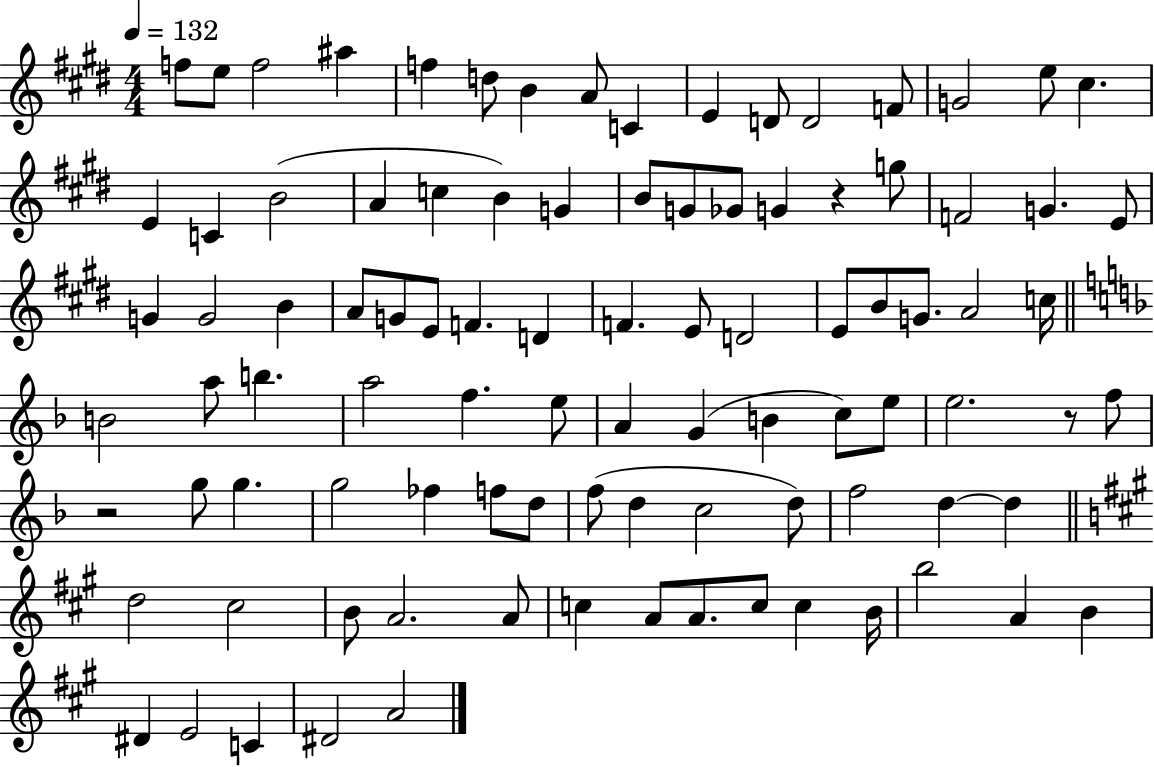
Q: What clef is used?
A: treble